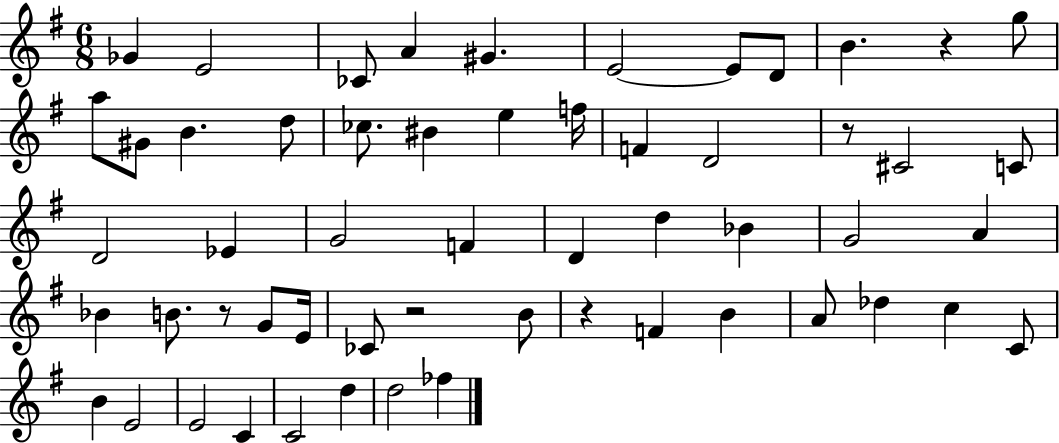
X:1
T:
M:6/8
L:1/8
K:G
_G2 E4 | _C A2 ^G3 | E4- E D | B3 z2 g |
a ^G B3 d | _c3/2 ^B2 e2 =f/2 | =F2 D4 | z ^C4 =C |
D4 _E2 | G4 =F2 | D2 d2 _B2 | G4 A2 |
_B2 =B3/2 z G E/2 | _C z4 B | z2 =F2 B2 | A _d2 c2 C |
B2 E4 | E4 C2 | C4 d2 | d4 _f2 |]